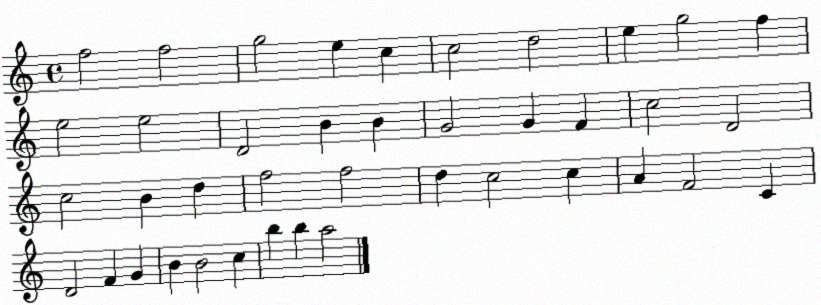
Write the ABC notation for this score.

X:1
T:
M:C
L:1/8
K:C
f4 f4 | g4 e2 c2 | c4 d4 | e2 g4 f2 |
e4 e4 | D4 B2 B2 | G4 G2 F2 | c4 D4 |
c4 B2 d2 | f4 f4 | d2 c4 c2 | A2 F4 C2 |
D4 F2 G2 | B2 B4 c2 | b2 b2 a4 |]